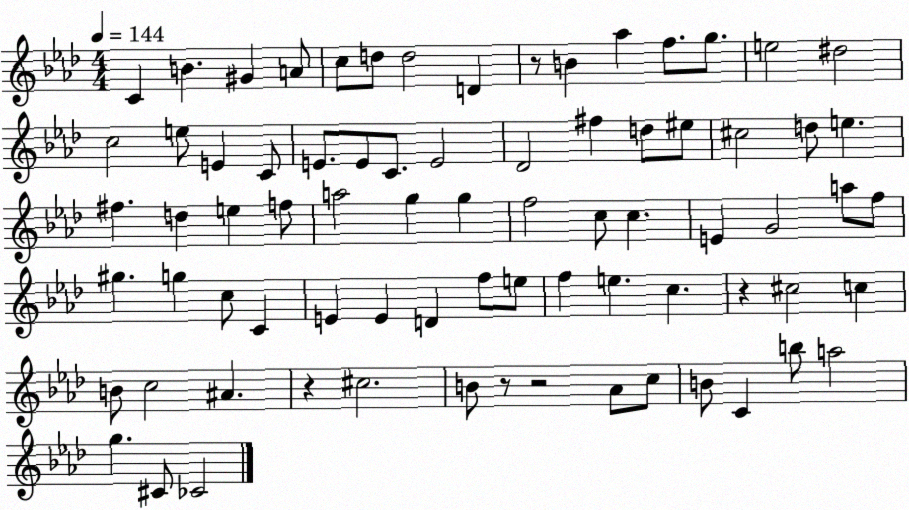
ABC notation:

X:1
T:
M:4/4
L:1/8
Q:1/4=144
K:Ab
C2 =B3 ^G2 =A | c =d =d4 =D2 | z =B2 a2 f3/2 g3/2 | =e4 ^d4 |
c4 =e =E2 C | =E3/2 =E C3/2 =E4 | D4 ^f2 =d ^e | ^c4 =d =e3 |
^f3 =d2 =e2 =f | =a4 g2 g2 | f4 c c3 | =E2 G4 =a f |
^g3 =g2 c C2 | =E2 =E2 =D2 f =e | f2 =e3 c3 | z2 ^c4 =c2 |
=B c4 ^A3 | z2 ^c6 | =B z z4 A c | =B C2 =b =a4 |
g3 ^C _C4 |]